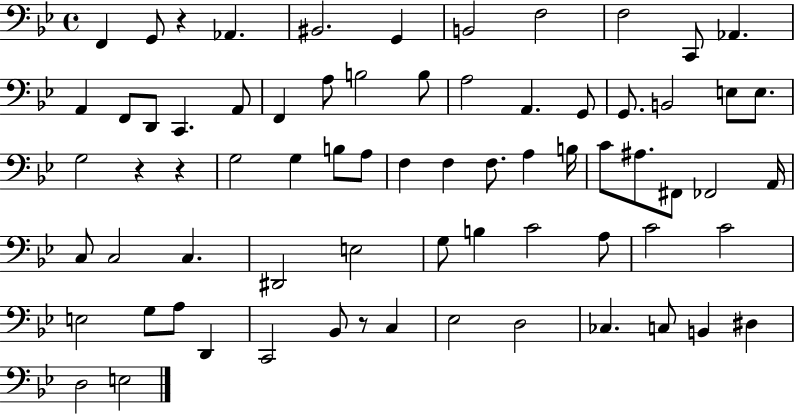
X:1
T:
M:C
L:1/8
K:Bb clef=bass
F,,2 G,, z2 _A,,3 | ^B,,6 G,,2 | =B,,4 F,4 | F,4 C,, _A,,3 |
A,,2 F,, D,, C,,3 A,, | F,,2 A, =B,4 =B, | A,4 A,,3 G,, | G,,3/2 =B,,4 =E, =E,3/2 |
G,4 z2 z2 | G,4 G,2 =B, A, | F,2 F,2 F,3/2 A,2 =B,/2 | C ^A,3/2 ^F,, _F,,4 =A,,/2 |
C, C,4 C,3 | ^D,,4 =E,4 | G, =B,2 C4 A, | C4 C4 |
=E,4 G, A, D,,2 | C,,4 B,, z C,2 | E,4 D,4 | _C,3 =C, =B,,2 ^D,2 |
D,4 =E,4 |]